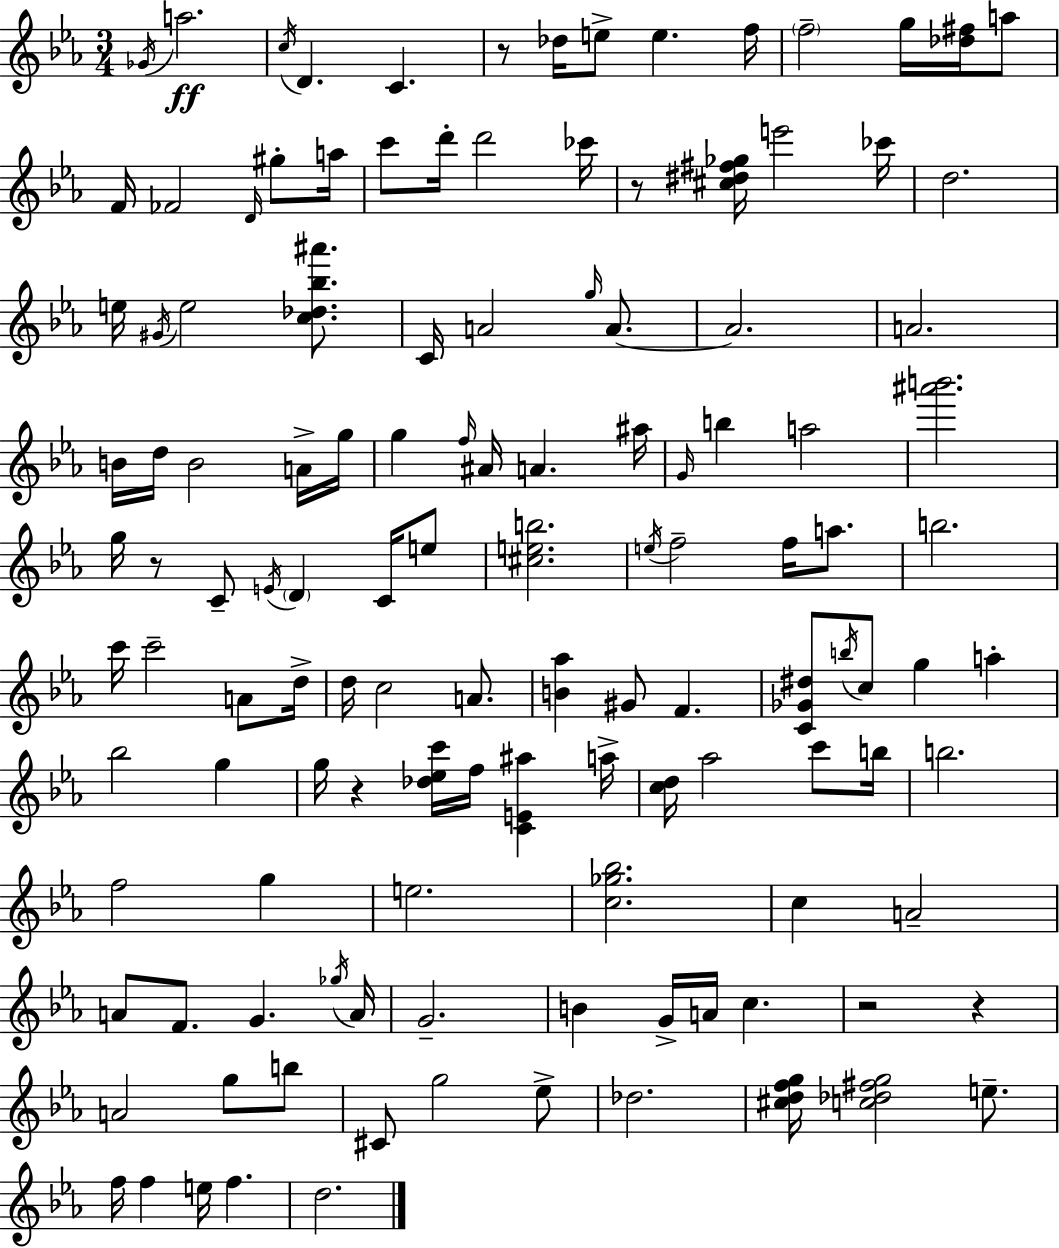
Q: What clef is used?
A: treble